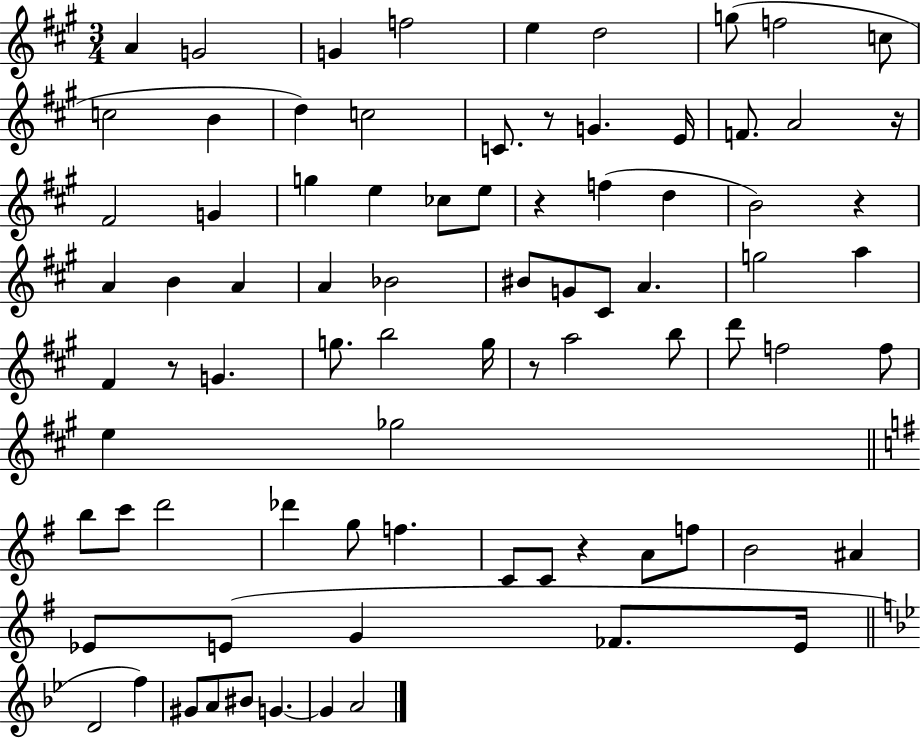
X:1
T:
M:3/4
L:1/8
K:A
A2 =G4 | =G2 =f4 | e2 d4 | (=g =f4 =c |
=c4 B2 | d2) =c4 | =C3/2 z =G3 E/2 | =F3/2 A4 z/2 |
F4 =G2 | =g2 e2 _c e | z2 (=f2 d2 | B4) z2 |
A2 B2 A2 | A2 _B4 | ^B =G C A3 | =g4 a2 |
F2 z =G3 | =g3/2 b4 =g/2 | z a4 b | d' =f4 =f |
e2 _g4 ||
K:G
b c' d'4 | _d'2 g =f3 | C C z2 A =f | B4 ^A2 |
_E (=E G2 _F3/2 =E/2 ||
K:Bb
D4 f2) | ^G A ^B =G3- | G2 A4 |]